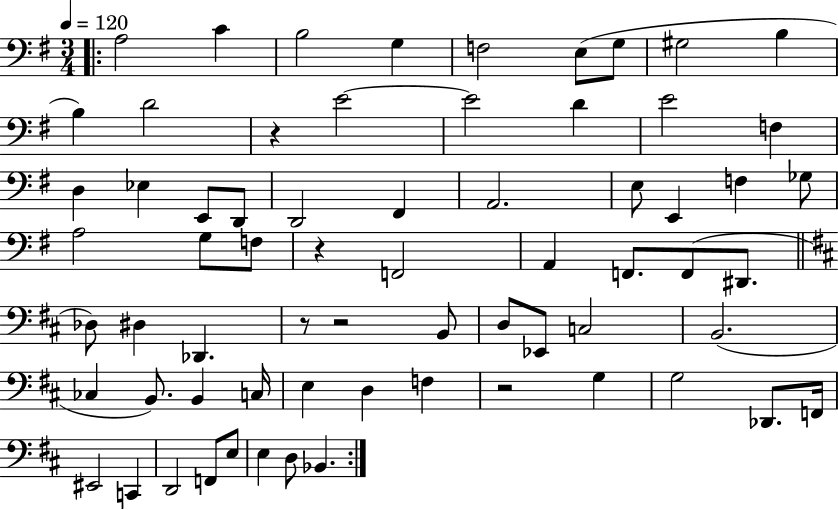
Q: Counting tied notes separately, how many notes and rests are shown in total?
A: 67